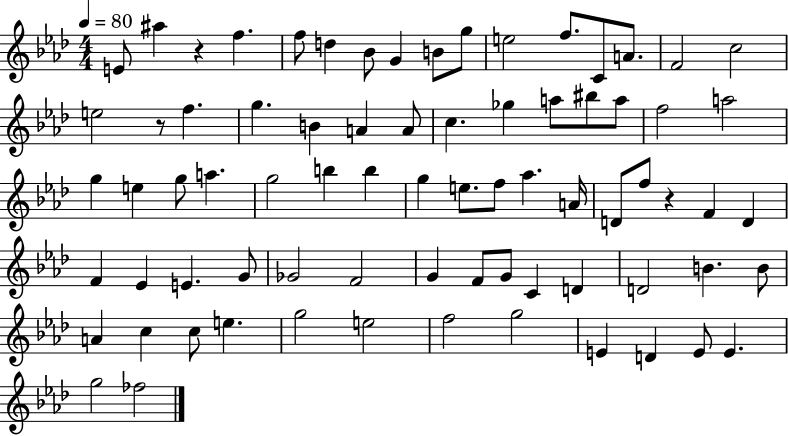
{
  \clef treble
  \numericTimeSignature
  \time 4/4
  \key aes \major
  \tempo 4 = 80
  e'8 ais''4 r4 f''4. | f''8 d''4 bes'8 g'4 b'8 g''8 | e''2 f''8. c'8 a'8. | f'2 c''2 | \break e''2 r8 f''4. | g''4. b'4 a'4 a'8 | c''4. ges''4 a''8 bis''8 a''8 | f''2 a''2 | \break g''4 e''4 g''8 a''4. | g''2 b''4 b''4 | g''4 e''8. f''8 aes''4. a'16 | d'8 f''8 r4 f'4 d'4 | \break f'4 ees'4 e'4. g'8 | ges'2 f'2 | g'4 f'8 g'8 c'4 d'4 | d'2 b'4. b'8 | \break a'4 c''4 c''8 e''4. | g''2 e''2 | f''2 g''2 | e'4 d'4 e'8 e'4. | \break g''2 fes''2 | \bar "|."
}